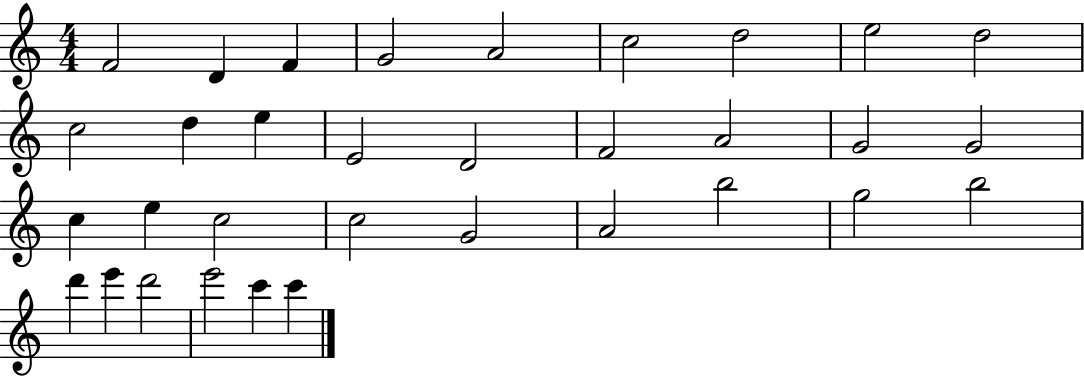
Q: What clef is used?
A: treble